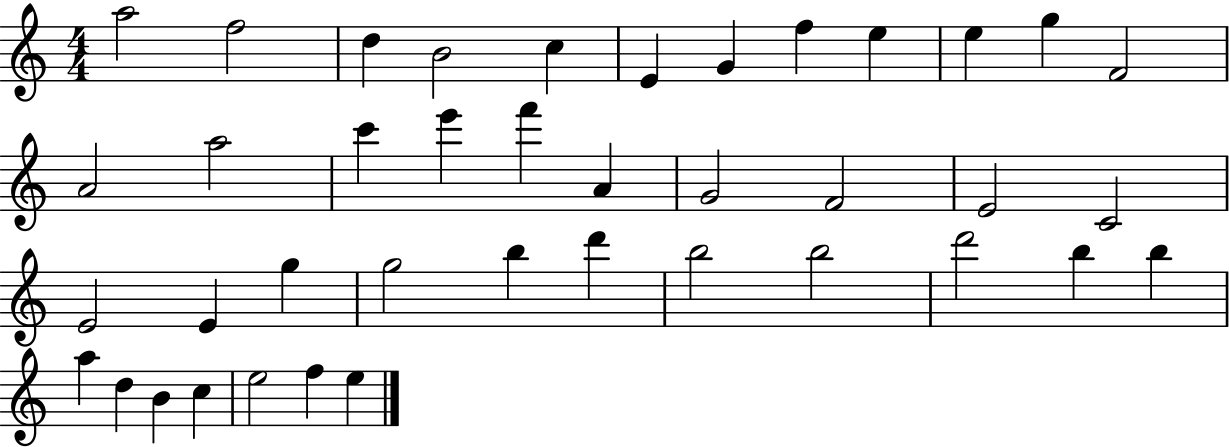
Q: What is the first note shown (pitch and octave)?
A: A5